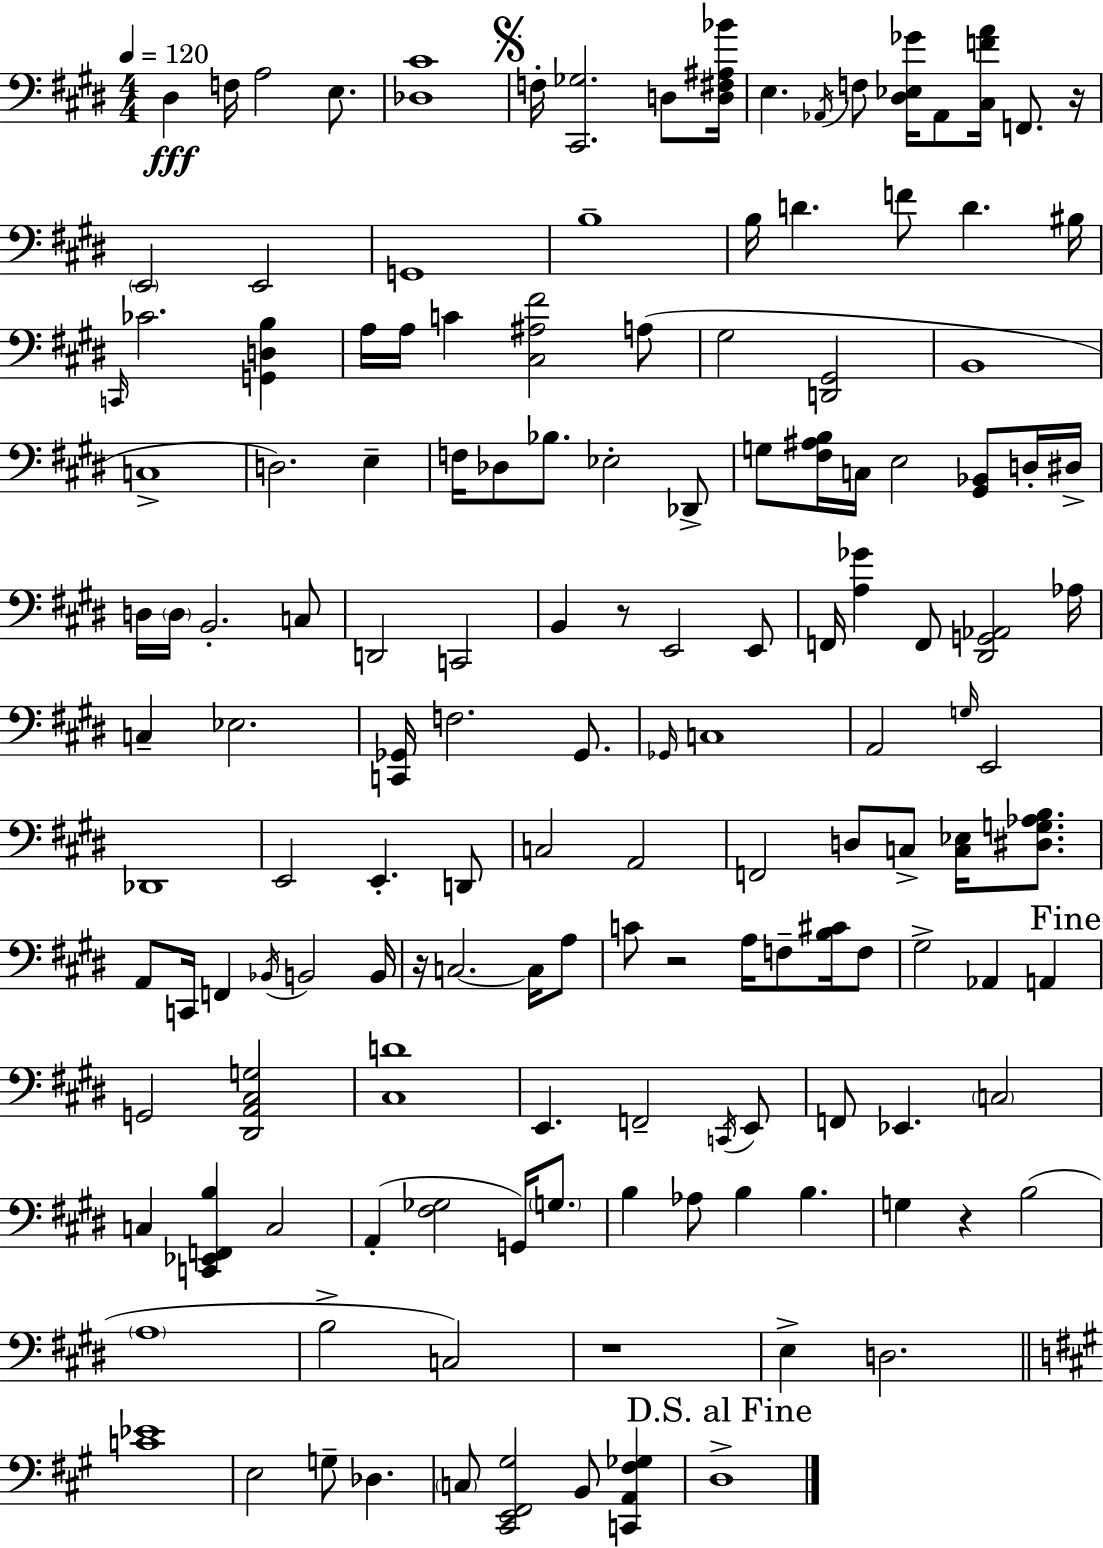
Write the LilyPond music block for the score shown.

{
  \clef bass
  \numericTimeSignature
  \time 4/4
  \key e \major
  \tempo 4 = 120
  dis4\fff f16 a2 e8. | <des cis'>1 | \mark \markup { \musicglyph "scripts.segno" } f16-. <cis, ges>2. d8 <d fis ais bes'>16 | e4. \acciaccatura { aes,16 } f8 <dis ees ges'>16 aes,8 <cis f' a'>16 f,8. r16 | \break \parenthesize e,2 e,2 | g,1 | b1-- | b16 d'4. f'8 d'4. bis16 | \break \grace { c,16 } ces'2. <g, d b>4 | a16 a16 c'4 <cis ais fis'>2 a8( | gis2 <d, gis,>2 | b,1 | \break c1-> | d2.) e4-- | f16 des8 bes8. ees2-. des,8-> | g8 <fis ais b>16 c16 e2 <gis, bes,>8 d16-. dis16-> | \break d16 \parenthesize d16 b,2.-. c8 | d,2 c,2 | b,4 r8 e,2 e,8 | f,16 <a ges'>4 f,8 <dis, g, aes,>2 aes16 | \break c4-- ees2. | <c, ges,>16 f2. ges,8. | \grace { ges,16 } c1 | a,2 \grace { g16 } e,2 | \break des,1 | e,2 e,4.-. d,8 | c2 a,2 | f,2 d8 c8-> <c ees>16 <dis g aes b>8. | \break a,8 c,16 f,4 \acciaccatura { bes,16 } b,2 b,16 | r16 c2.~ c16 a8 | c'8 r2 a16 f8-- <b cis'>16 f8 | gis2-> aes,4 a,4 | \break \once \override Score.RehearsalMark.break-visibility = #begin-of-line-invisible \once \override Score.RehearsalMark.self-alignment-X = #RIGHT \mark "Fine" g,2 <dis, a, cis g>2 | <cis d'>1 | e,4. f,2-- \acciaccatura { c,16 } e,8 | f,8 ees,4. \parenthesize c2 | \break c4 <c, ees, f, b>4 c2 | a,4-.( <fis ges>2 g,16) \parenthesize g8. | b4 aes8 b4 b4. | g4 r4 b2( | \break \parenthesize a1 | b2-> c2) | r1 | e4-> d2. | \break \bar "||" \break \key a \major <c' ees'>1 | e2 g8-- des4. | \parenthesize c8 <cis, e, fis, gis>2 b,8 <c, a, fis ges>4 | d1-> | \break \once \override Score.RehearsalMark.break-visibility = #begin-of-line-invisible \once \override Score.RehearsalMark.self-alignment-X = #RIGHT \mark "D.S. al Fine" \bar "|."
}